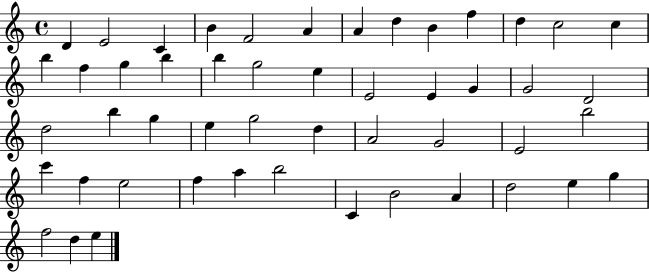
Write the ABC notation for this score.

X:1
T:
M:C
L:1/8
K:C
D2 E4 C2 | B2 F4 A2 | A2 d2 B2 f2 | d2 c4 c2 |
b2 f2 g2 b2 | b2 g4 e2 | E4 E2 G2 | G4 D4 |
d4 b2 g2 | e2 g4 d2 | A4 G4 | E4 b4 |
c'2 f2 e4 | f2 a2 b4 | C2 B4 A2 | d4 e2 g2 |
f4 d2 e2 |]